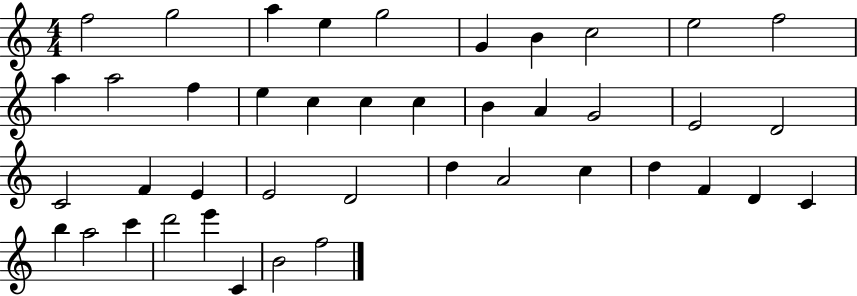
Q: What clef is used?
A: treble